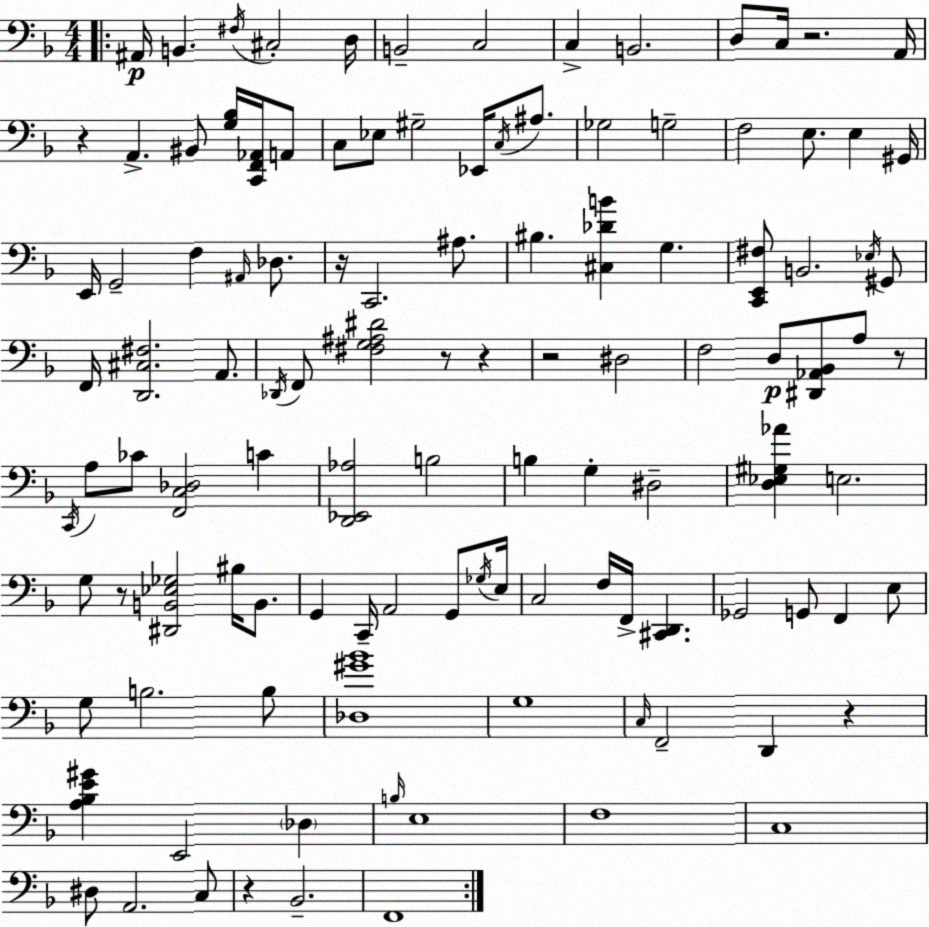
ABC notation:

X:1
T:
M:4/4
L:1/8
K:F clef=bass
|: !p!^A,,/2 =B,,3 {/^F,/2} .^C,4 D,/2 | !tenuto!=B,,4 C,4 | !accent!C,2 =B,,6 | D, C,/2 z6 A,,/2 |
z2 !accent!A,,3 ^B,, [G,_B,]/2 [C,,F,,_A,,]/2 =A,, | C, _E, !tenuto!^G,4 _E,,/2 {/C,/2} ^A,3/2 | _G,4 !tenuto!=G,4 | F,4 E,3/2 E,2 ^G,,/2 |
E,,/2 !tenuto!G,,4 F,2 {^A,,/2} _D,3/2 | z/2 C,,6 ^A,3/2 | ^B,3 [^C,_D=B]2 G,3 | [C,,E,,^F,] =B,,6 {/_E,/2} ^G,, |
F,,/2 [D,,^C,^F,]6 A,,3/2 | {/_D,,/2} F,, [^F,G,^A,^D]4 z z2 | z4 ^D,4 | F,4 !p!D, [^D,,_A,,B,,] =A, z |
{/C,,/2} A, _C [F,,=C,_D,]4 =C2 | [D,,_E,,_A,]4 =B,4 | =B,2 .G,2 !tenuto!^D,4 | [D,_E,^G,_A]2 =E,6 |
G, z [^D,,=B,,_E,_G,]4 ^B,/2 =B,,3/2 | G,,2 !tenuto!C,,/2 A,,4 G,, {/_G,/2} E,/2 | C,4 F,/2 !accent!F,,/2 [^C,,D,,]3 | _G,,4 =G,, F,,2 E, |
G, =B,6 =B, | [_D,^GB]8 | G,8 | {C,/2} !tenuto!F,,4 D,,2 z2 |
[A,B,E^G]2 E,,4 _D,2 | {=B,/2} E,8 | F,8 | C,8 |
^D, A,,6 C, | z2 !tenuto!B,,6 | F,,8 :|